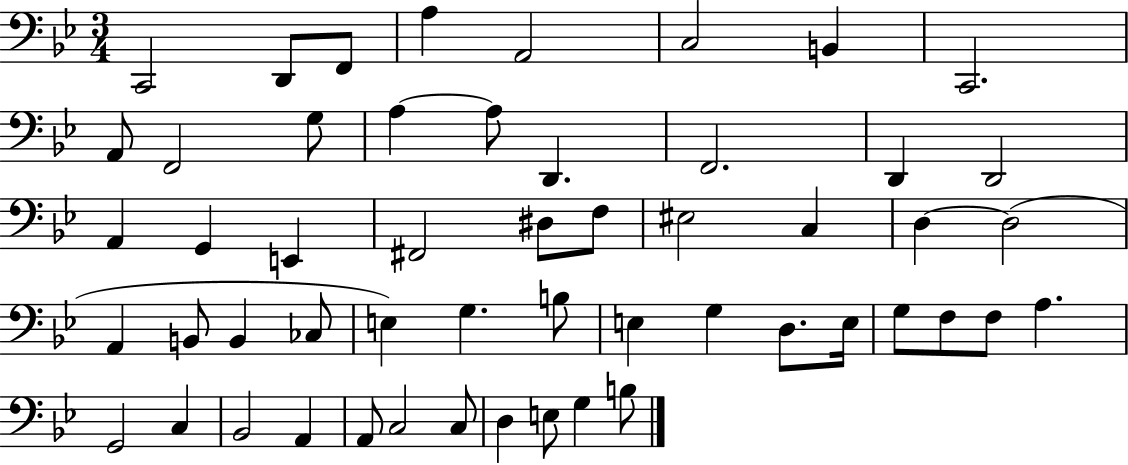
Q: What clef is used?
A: bass